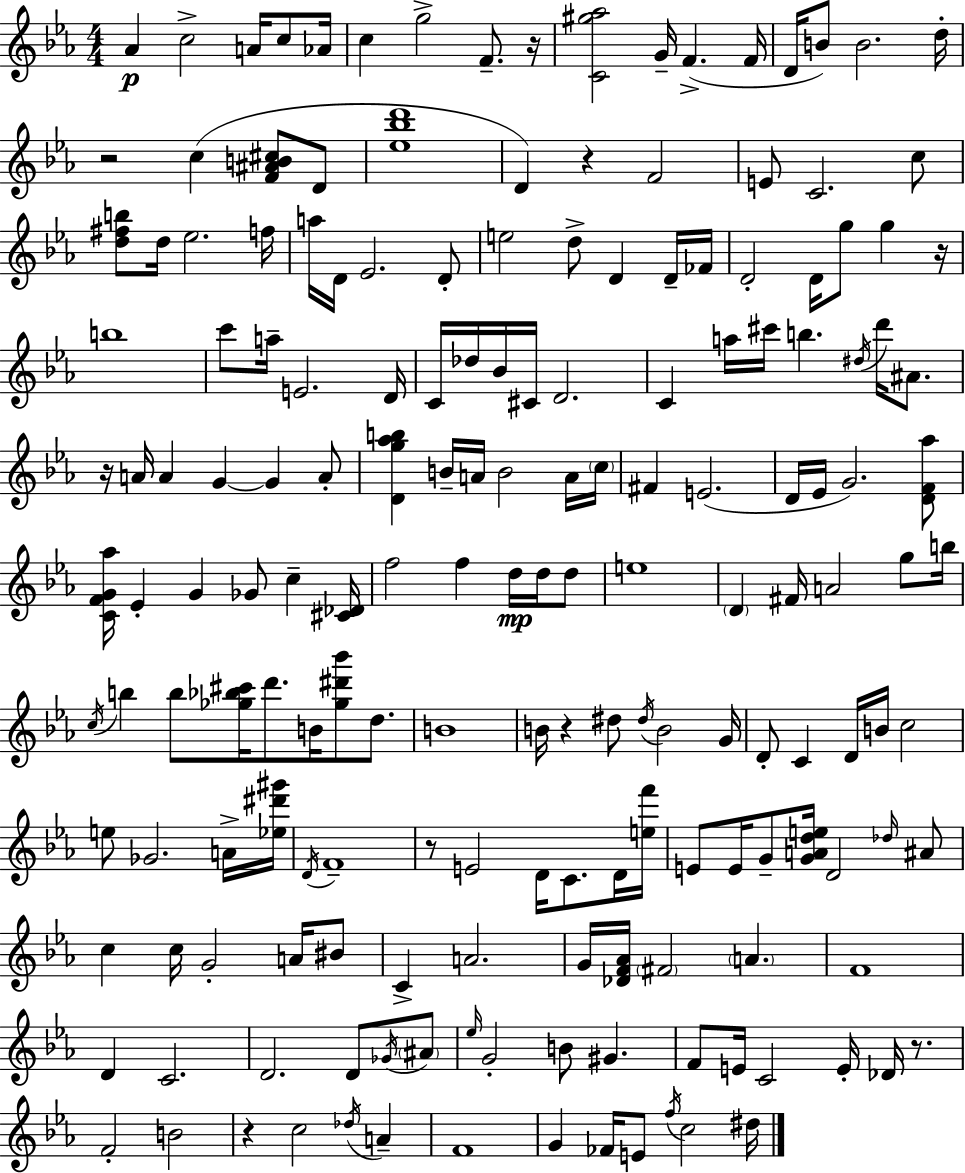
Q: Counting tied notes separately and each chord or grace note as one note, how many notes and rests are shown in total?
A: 178